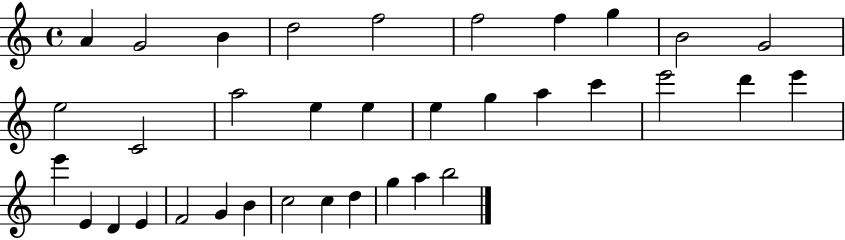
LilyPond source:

{
  \clef treble
  \time 4/4
  \defaultTimeSignature
  \key c \major
  a'4 g'2 b'4 | d''2 f''2 | f''2 f''4 g''4 | b'2 g'2 | \break e''2 c'2 | a''2 e''4 e''4 | e''4 g''4 a''4 c'''4 | e'''2 d'''4 e'''4 | \break e'''4 e'4 d'4 e'4 | f'2 g'4 b'4 | c''2 c''4 d''4 | g''4 a''4 b''2 | \break \bar "|."
}